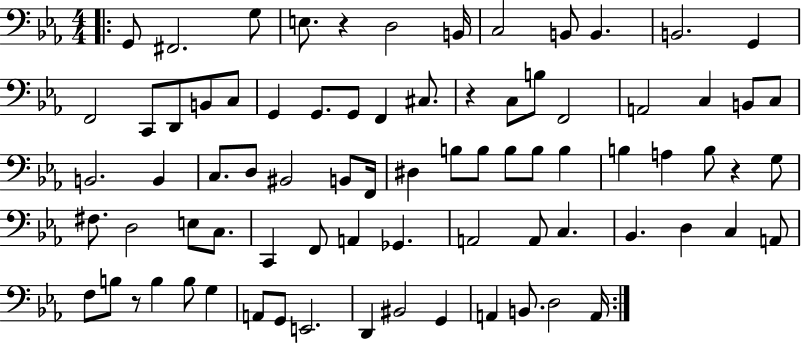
G2/e F#2/h. G3/e E3/e. R/q D3/h B2/s C3/h B2/e B2/q. B2/h. G2/q F2/h C2/e D2/e B2/e C3/e G2/q G2/e. G2/e F2/q C#3/e. R/q C3/e B3/e F2/h A2/h C3/q B2/e C3/e B2/h. B2/q C3/e. D3/e B#2/h B2/e F2/s D#3/q B3/e B3/e B3/e B3/e B3/q B3/q A3/q B3/e R/q G3/e F#3/e. D3/h E3/e C3/e. C2/q F2/e A2/q Gb2/q. A2/h A2/e C3/q. Bb2/q. D3/q C3/q A2/e F3/e B3/e R/e B3/q B3/e G3/q A2/e G2/e E2/h. D2/q B#2/h G2/q A2/q B2/e. D3/h A2/s